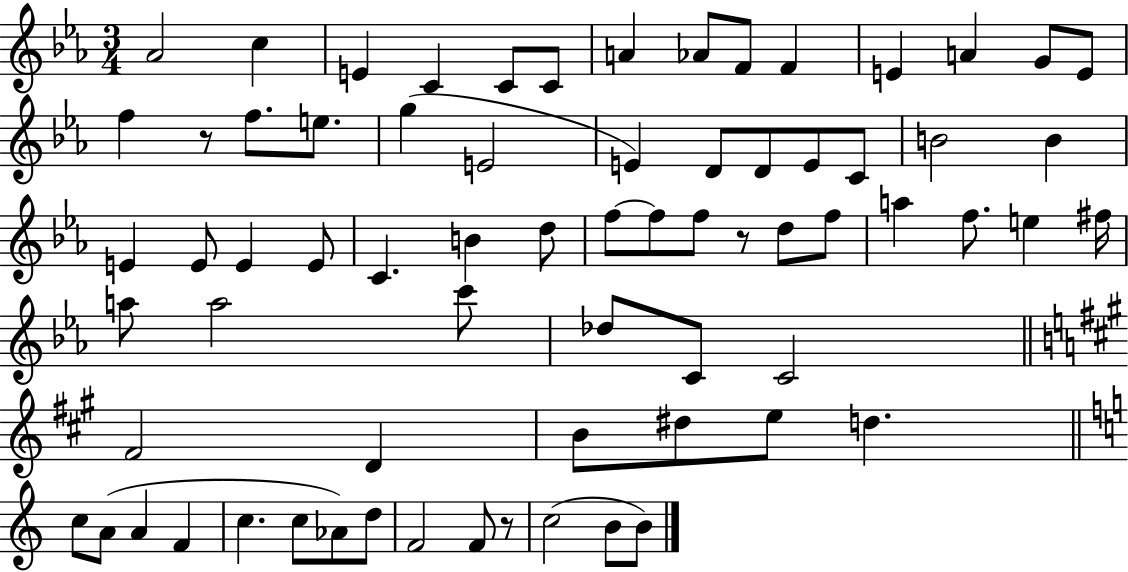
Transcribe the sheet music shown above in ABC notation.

X:1
T:
M:3/4
L:1/8
K:Eb
A4 c2 | =E2 C2 C C | =A2 _A F F2 | =E2 =A2 G =E |
f2 z f3/2 =e3/2 | (g2 =E4 | =E2) D D =E C | =B4 =B2 |
=E2 =E =E2 =E | C3 =B2 d | f- f f z d f | =a2 f3/2 =e2 ^f/2 |
=a =a4 c' | _d C C4 ||
K:A
F4 D2 | B ^d e =d3 ||
K:C
c (A A2 F2 | c3 c _A) d | F4 F z | (c4 B B) |]